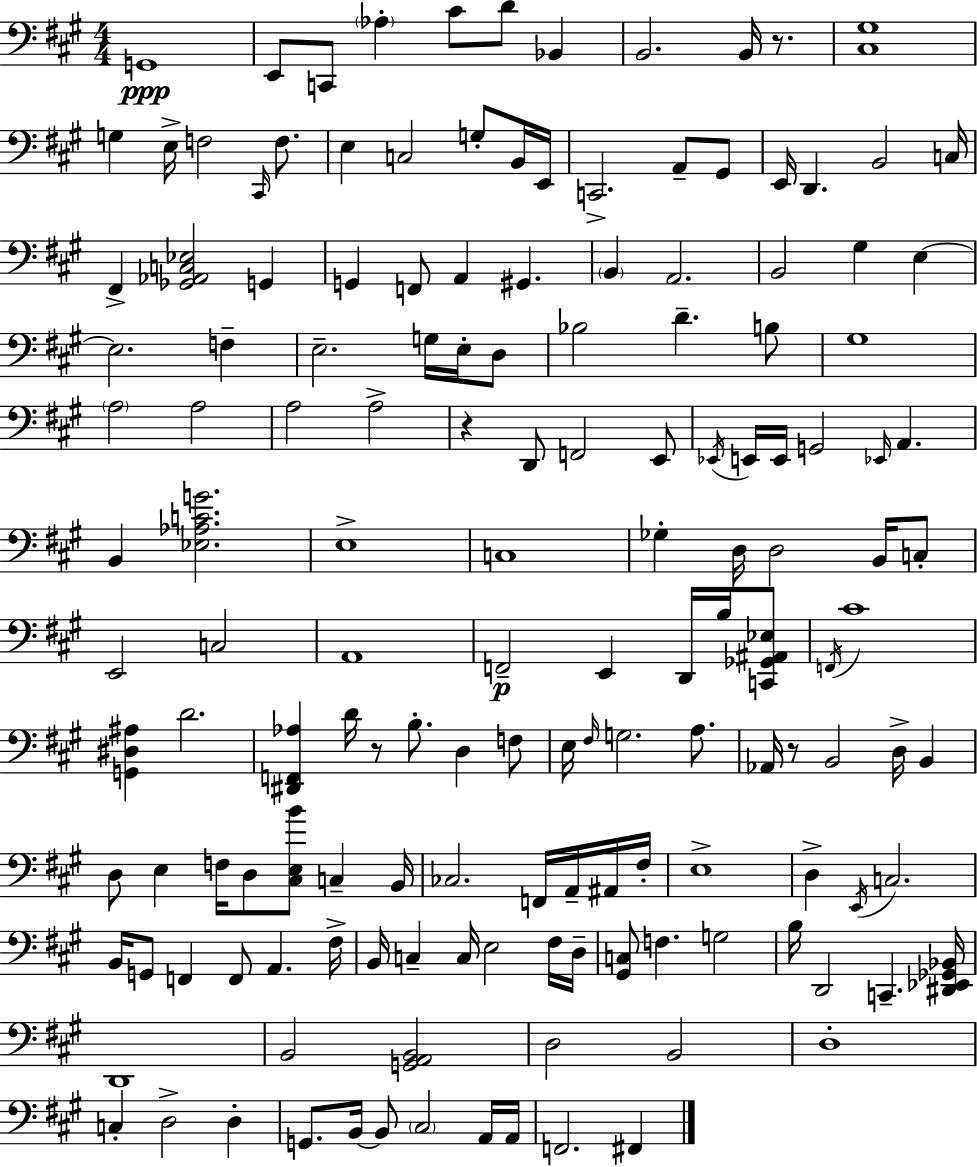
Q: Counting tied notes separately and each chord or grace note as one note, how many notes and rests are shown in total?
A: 152